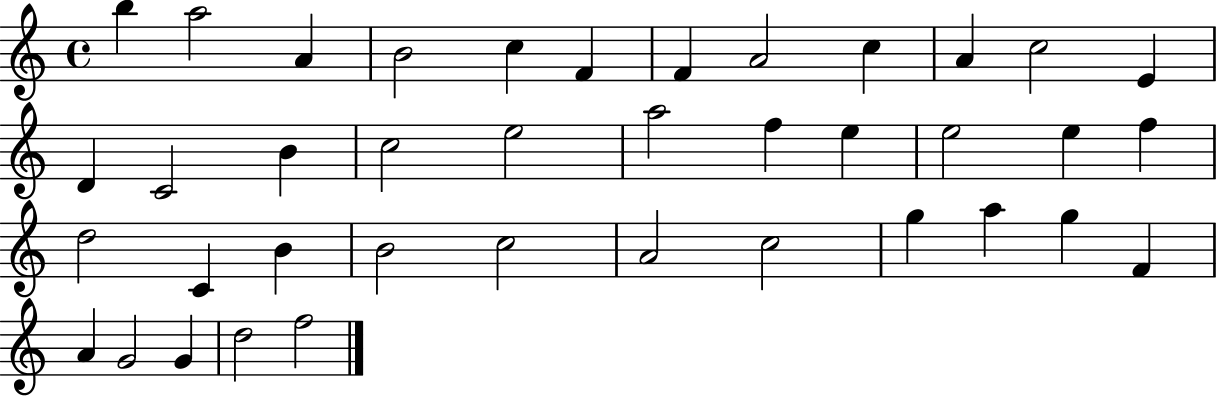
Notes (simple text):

B5/q A5/h A4/q B4/h C5/q F4/q F4/q A4/h C5/q A4/q C5/h E4/q D4/q C4/h B4/q C5/h E5/h A5/h F5/q E5/q E5/h E5/q F5/q D5/h C4/q B4/q B4/h C5/h A4/h C5/h G5/q A5/q G5/q F4/q A4/q G4/h G4/q D5/h F5/h